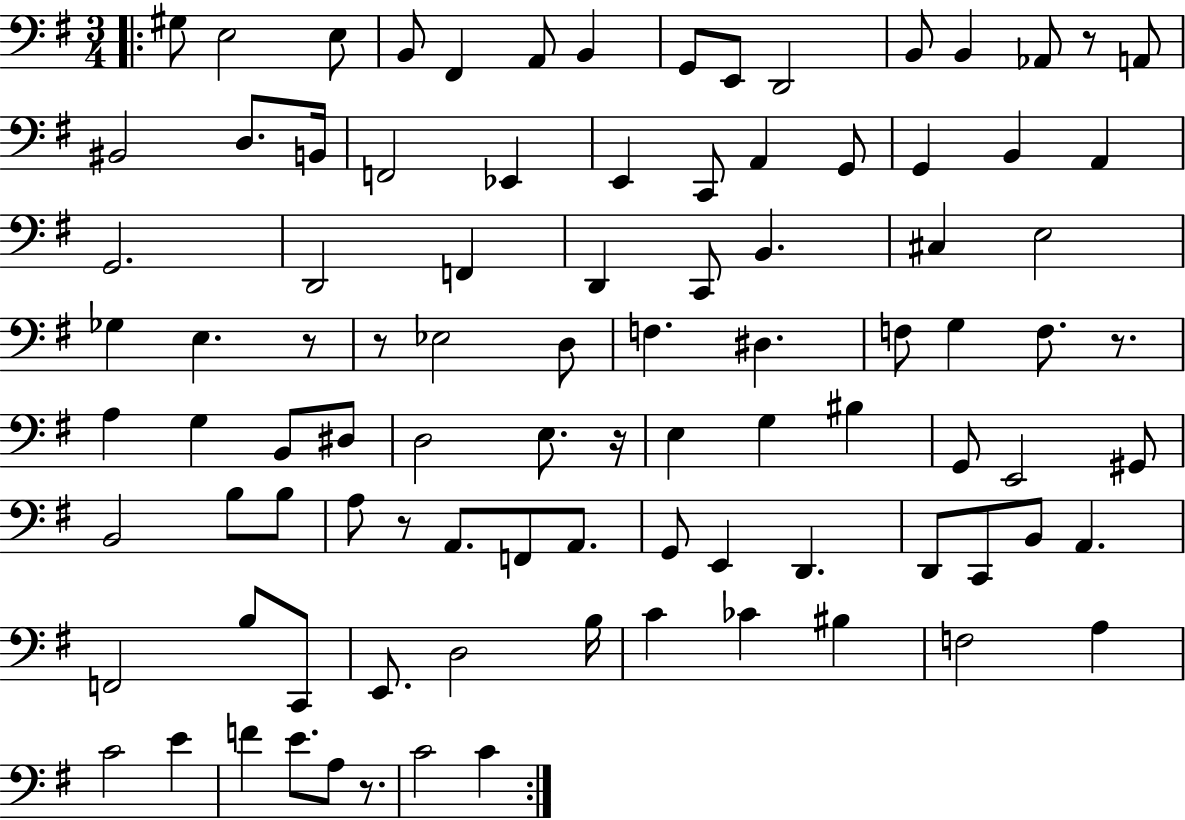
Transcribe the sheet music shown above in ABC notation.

X:1
T:
M:3/4
L:1/8
K:G clef=bass
|: ^G, E,4 E, | B,, F,,2 A,, B,,2 | G,, E,, D,,4 | B,, B,,2 _A,, z =A,, |
^B,,4 D,3/2 =B,,/2 | =F,,4 _E,,2 | E,,2 C,, A,,2 G,, | G,,2 B,,2 A,,2 |
G,,6 | D,,4 =F,,2 | D,,2 C,, B,,3 | ^C,2 E,4 |
_G,2 E,3 z | z _E,4 D, | =F,3 ^D,3 | =F, G,2 =F,3/2 z3/2 |
A,2 G,2 B,, ^D, | D,4 E,3/2 z/2 | E,2 G,2 ^B,2 | G,, E,,4 ^G,, |
B,,4 B, B, | A, z A,,3/2 =F,, A,,3/2 | G,, E,,2 D,,3 | D,, C,, B,, A,,3 |
=F,,4 B, C,, | E,,3/2 D,4 B,/2 | C2 _C2 ^B,2 | =F,4 A,2 |
C4 E2 | =F2 E3/2 A, z3/2 | C4 C2 :|